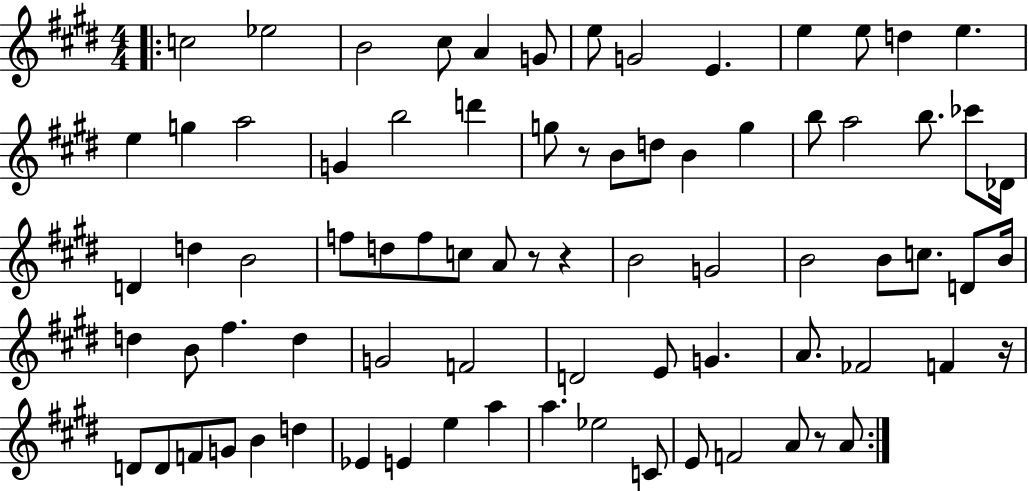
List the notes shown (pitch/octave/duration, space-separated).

C5/h Eb5/h B4/h C#5/e A4/q G4/e E5/e G4/h E4/q. E5/q E5/e D5/q E5/q. E5/q G5/q A5/h G4/q B5/h D6/q G5/e R/e B4/e D5/e B4/q G5/q B5/e A5/h B5/e. Cb6/e Db4/s D4/q D5/q B4/h F5/e D5/e F5/e C5/e A4/e R/e R/q B4/h G4/h B4/h B4/e C5/e. D4/e B4/s D5/q B4/e F#5/q. D5/q G4/h F4/h D4/h E4/e G4/q. A4/e. Fb4/h F4/q R/s D4/e D4/e F4/e G4/e B4/q D5/q Eb4/q E4/q E5/q A5/q A5/q. Eb5/h C4/e E4/e F4/h A4/e R/e A4/e